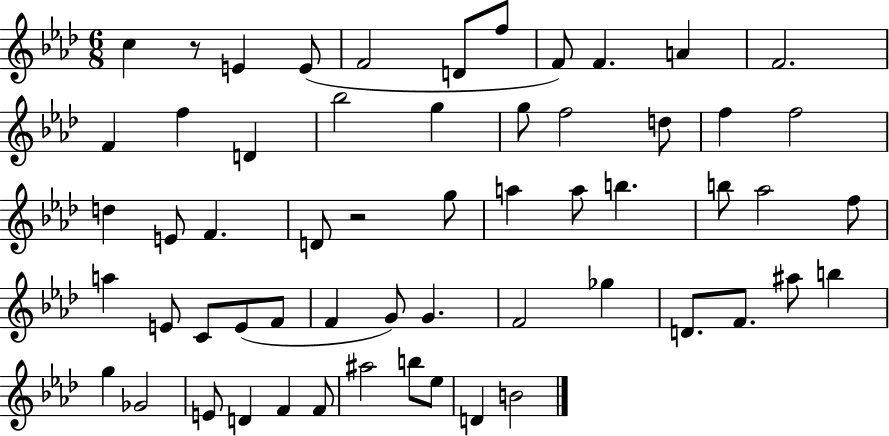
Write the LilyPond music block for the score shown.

{
  \clef treble
  \numericTimeSignature
  \time 6/8
  \key aes \major
  c''4 r8 e'4 e'8( | f'2 d'8 f''8 | f'8) f'4. a'4 | f'2. | \break f'4 f''4 d'4 | bes''2 g''4 | g''8 f''2 d''8 | f''4 f''2 | \break d''4 e'8 f'4. | d'8 r2 g''8 | a''4 a''8 b''4. | b''8 aes''2 f''8 | \break a''4 e'8 c'8 e'8( f'8 | f'4 g'8) g'4. | f'2 ges''4 | d'8. f'8. ais''8 b''4 | \break g''4 ges'2 | e'8 d'4 f'4 f'8 | ais''2 b''8 ees''8 | d'4 b'2 | \break \bar "|."
}